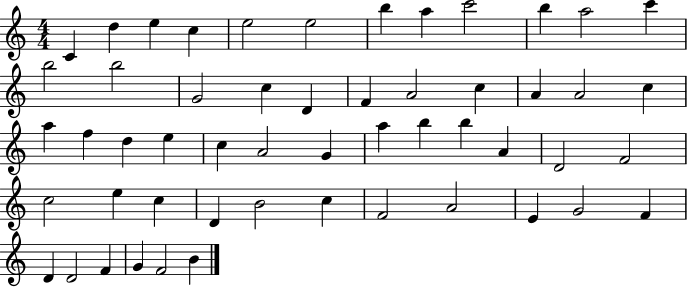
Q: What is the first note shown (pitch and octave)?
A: C4